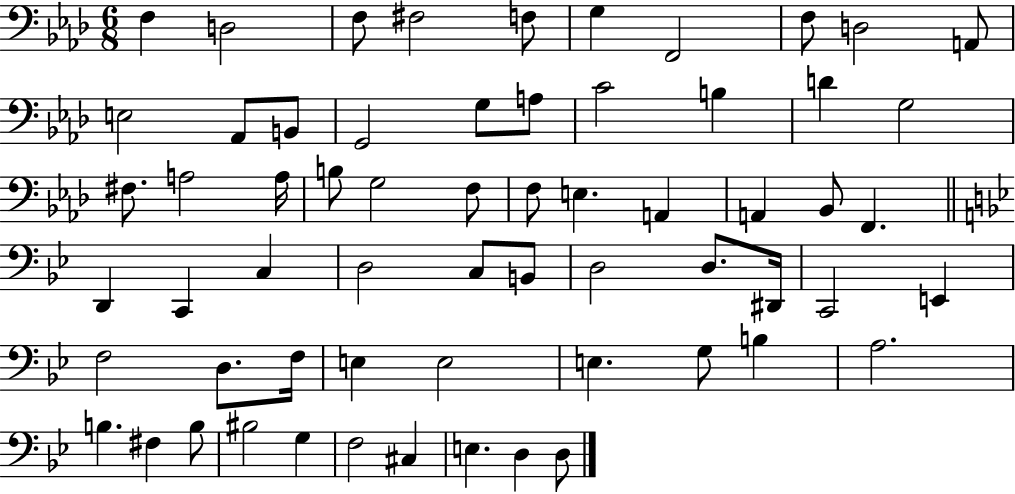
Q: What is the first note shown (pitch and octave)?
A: F3